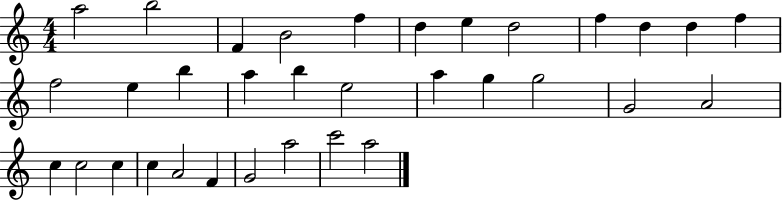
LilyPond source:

{
  \clef treble
  \numericTimeSignature
  \time 4/4
  \key c \major
  a''2 b''2 | f'4 b'2 f''4 | d''4 e''4 d''2 | f''4 d''4 d''4 f''4 | \break f''2 e''4 b''4 | a''4 b''4 e''2 | a''4 g''4 g''2 | g'2 a'2 | \break c''4 c''2 c''4 | c''4 a'2 f'4 | g'2 a''2 | c'''2 a''2 | \break \bar "|."
}